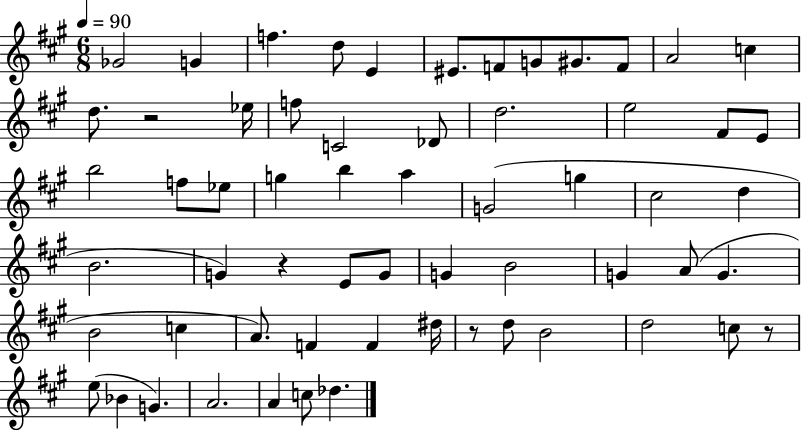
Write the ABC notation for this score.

X:1
T:
M:6/8
L:1/8
Q:1/4=90
K:A
_G4 =G2 | =f3 d E2 | ^E3/2 =F =G ^G3/2 =F | A4 =c2 |
d3/2 z4 _e/2 | =f =C4 _D | d6 | e4 F E |
b4 =f _e | =g2 b2 a2 | (=G4 =g2 | c4 d2 |
B6 | =G2) z2 E =G | =G2 B4 | =G2 (A =G3 |
B4 =c2 | A3/2) =F2 =F2 ^d/2 | z d B4 | d4 =c z |
(e _B2 =G3) | A6 | A2 =c _d3 |]